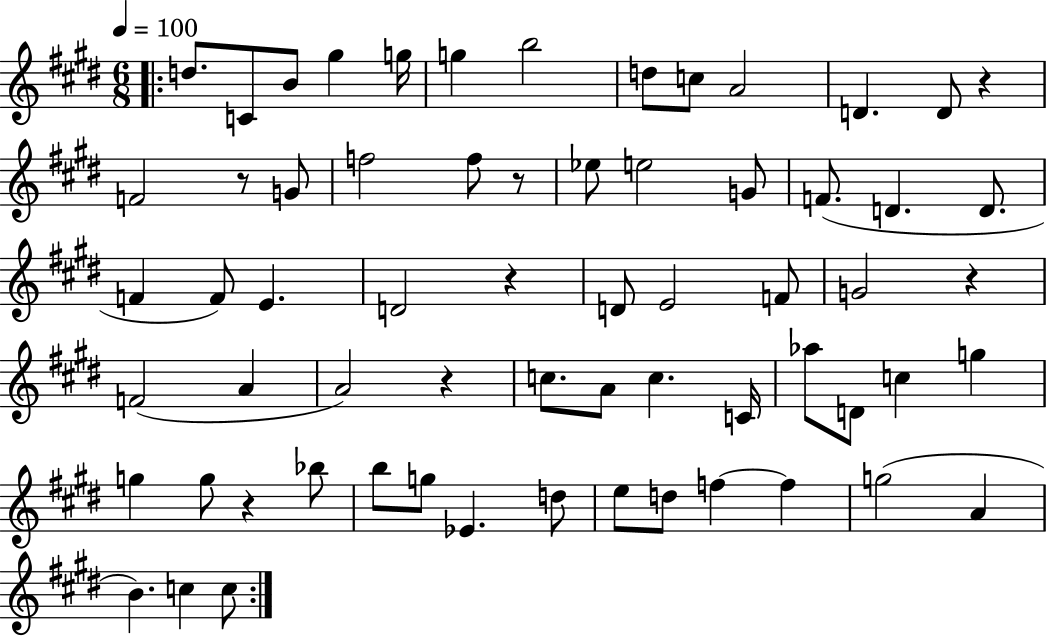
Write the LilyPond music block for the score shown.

{
  \clef treble
  \numericTimeSignature
  \time 6/8
  \key e \major
  \tempo 4 = 100
  \repeat volta 2 { \bar ".|:" d''8. c'8 b'8 gis''4 g''16 | g''4 b''2 | d''8 c''8 a'2 | d'4. d'8 r4 | \break f'2 r8 g'8 | f''2 f''8 r8 | ees''8 e''2 g'8 | f'8.( d'4. d'8. | \break f'4 f'8) e'4. | d'2 r4 | d'8 e'2 f'8 | g'2 r4 | \break f'2( a'4 | a'2) r4 | c''8. a'8 c''4. c'16 | aes''8 d'8 c''4 g''4 | \break g''4 g''8 r4 bes''8 | b''8 g''8 ees'4. d''8 | e''8 d''8 f''4~ f''4 | g''2( a'4 | \break b'4.) c''4 c''8 | }
}